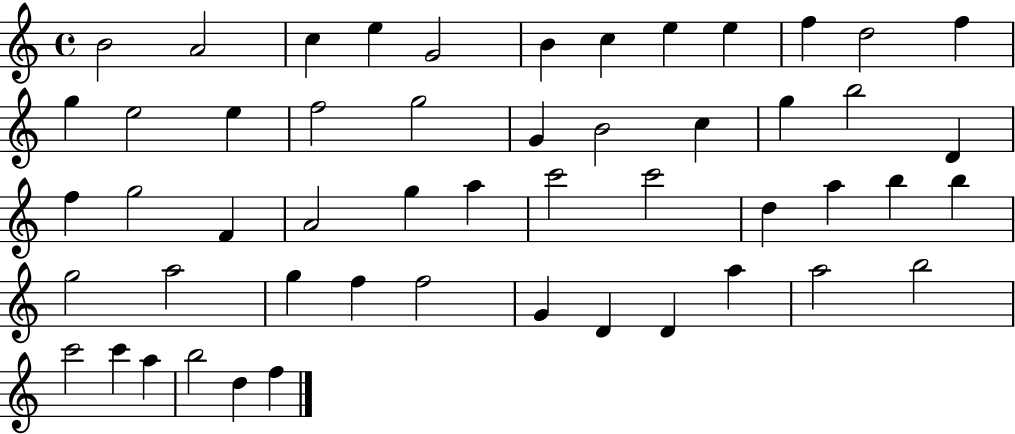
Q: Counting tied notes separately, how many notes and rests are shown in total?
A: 52